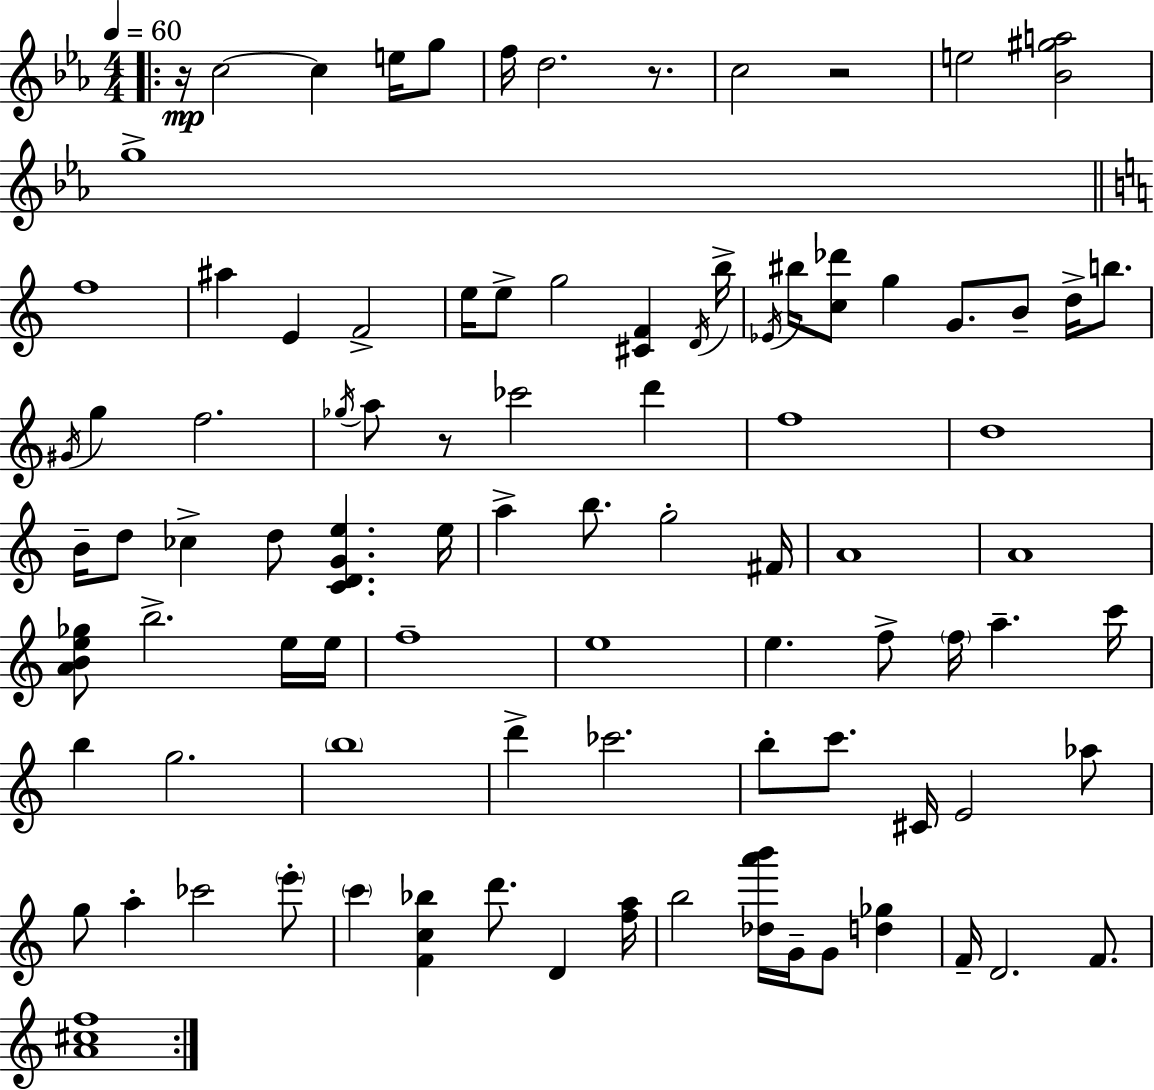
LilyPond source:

{
  \clef treble
  \numericTimeSignature
  \time 4/4
  \key c \minor
  \tempo 4 = 60
  \repeat volta 2 { \bar ".|:" r16\mp c''2~ c''4 e''16 g''8 | f''16 d''2. r8. | c''2 r2 | e''2 <bes' gis'' a''>2 | \break g''1-> | \bar "||" \break \key a \minor f''1 | ais''4 e'4 f'2-> | e''16 e''8-> g''2 <cis' f'>4 \acciaccatura { d'16 } b''16-> | \acciaccatura { ees'16 } bis''16 <c'' des'''>8 g''4 g'8. b'8-- d''16-> b''8. | \break \acciaccatura { gis'16 } g''4 f''2. | \acciaccatura { ges''16 } a''8 r8 ces'''2 d'''4 | f''1 | d''1 | \break b'16-- d''8 ces''4-> d''8 <c' d' g' e''>4. e''16 | a''4-> b''8. g''2-. fis'16 | a'1 | a'1 | \break <a' b' e'' ges''>8 b''2.-> e''16 e''16 | f''1-- | e''1 | e''4. f''8-> \parenthesize f''16 a''4.-- c'''16 | \break b''4 g''2. | \parenthesize b''1 | d'''4-> ces'''2. | b''8-. c'''8. cis'16 e'2 aes''8 | \break g''8 a''4-. ces'''2 \parenthesize e'''8-. | \parenthesize c'''4 <f' c'' bes''>4 d'''8. d'4 <f'' a''>16 | b''2 <des'' a''' b'''>16 g'16-- g'8 <d'' ges''>4 | f'16-- d'2. f'8. | \break <a' cis'' f''>1 | }
}